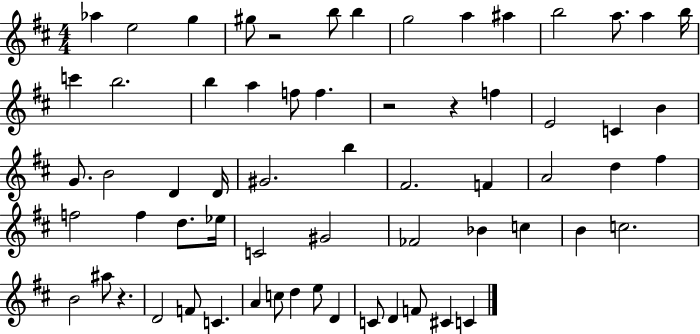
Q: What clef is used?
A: treble